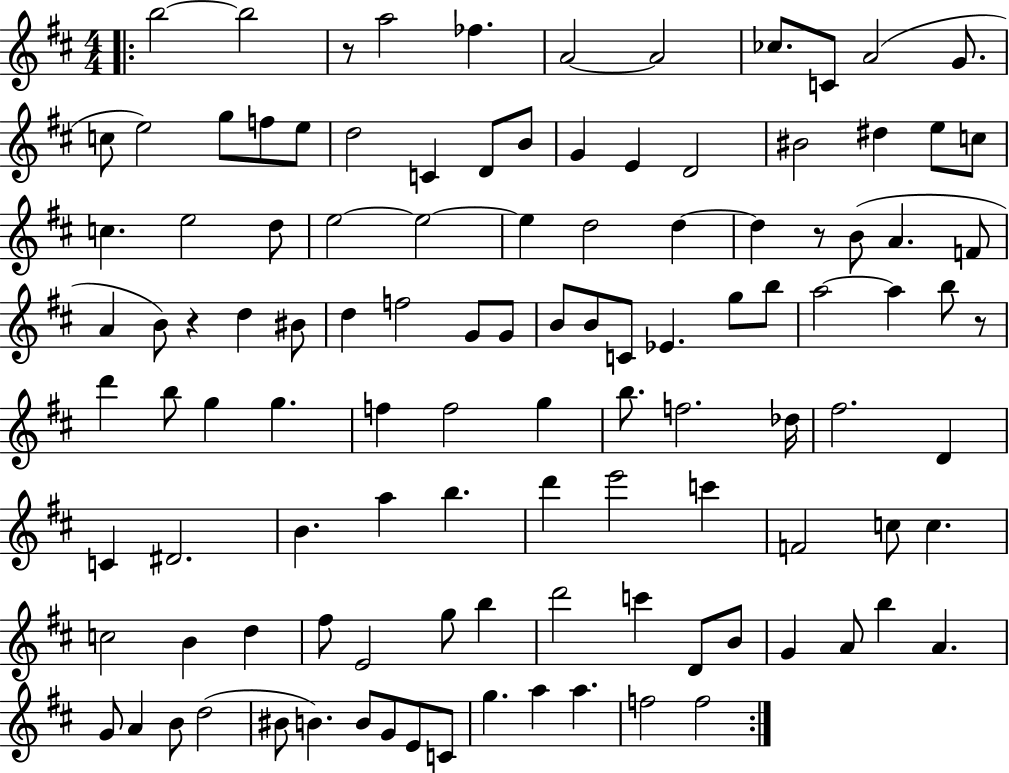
X:1
T:
M:4/4
L:1/8
K:D
|: b4- b4 | z a4 _f3 | A4- A4 | _c3/2 =C (A4 G3/2 |
=c e4) g =f e | d4 =C2 D B | G2 E2 D4 | ^B4 ^d2 e =c |
=c3 e4 d | e4- e4- | e2 d4 d2- | d2 z (B A3 =F |
A2 B) z2 d2 ^B | d2 =f4 G G | B B =C _E3 g b | a4- a2 b z |
d'2 b g2 g3 | =f2 =f4 g2 | b3/2 =f6 _d/2 | f6 D2 |
=C2 ^D6 | B3 a2 b3 | d'2 e'4 =c'2 | =F4 =c =c3 |
=c4 B2 d2 | f E4 g b2 | d'4 =c'2 D B | G2 A b2 A3 |
G A2 B (d4 | ^B =B3) =B G E =C | g3 a2 a3 | =f4 =f4 :|